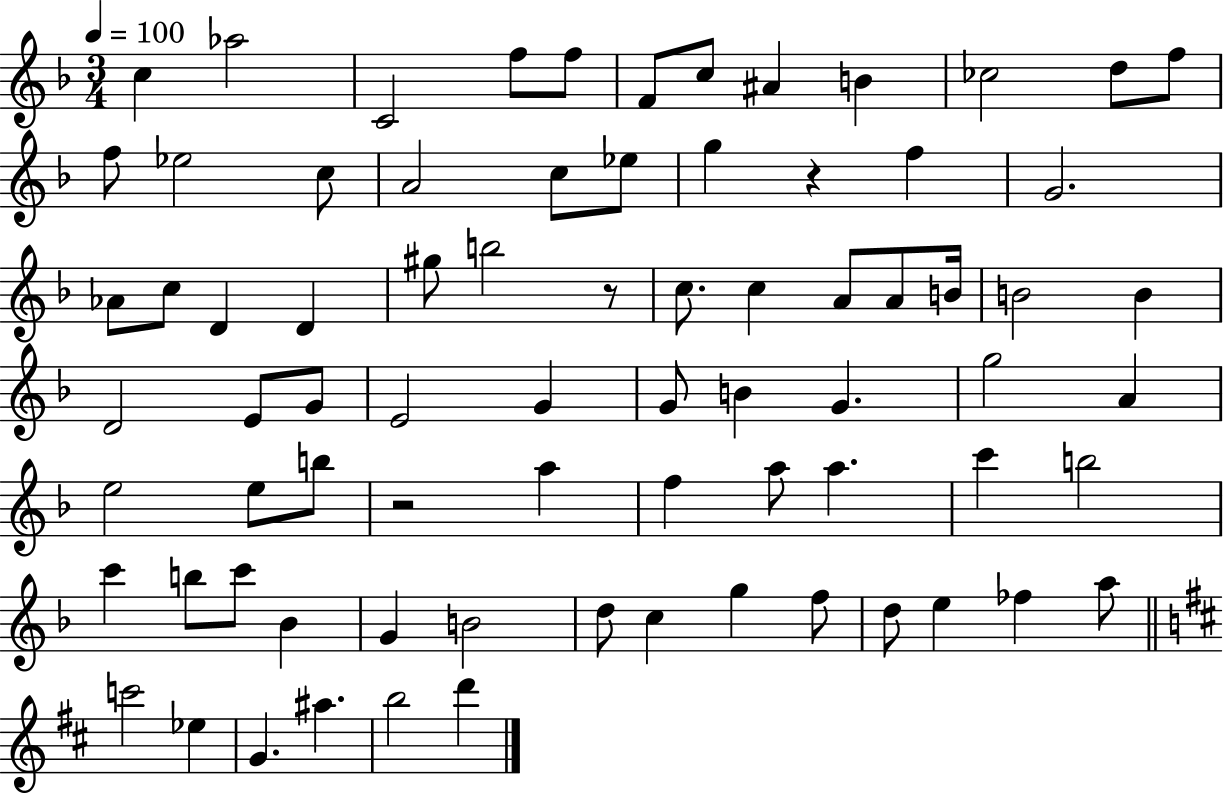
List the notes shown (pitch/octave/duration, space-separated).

C5/q Ab5/h C4/h F5/e F5/e F4/e C5/e A#4/q B4/q Cb5/h D5/e F5/e F5/e Eb5/h C5/e A4/h C5/e Eb5/e G5/q R/q F5/q G4/h. Ab4/e C5/e D4/q D4/q G#5/e B5/h R/e C5/e. C5/q A4/e A4/e B4/s B4/h B4/q D4/h E4/e G4/e E4/h G4/q G4/e B4/q G4/q. G5/h A4/q E5/h E5/e B5/e R/h A5/q F5/q A5/e A5/q. C6/q B5/h C6/q B5/e C6/e Bb4/q G4/q B4/h D5/e C5/q G5/q F5/e D5/e E5/q Fb5/q A5/e C6/h Eb5/q G4/q. A#5/q. B5/h D6/q